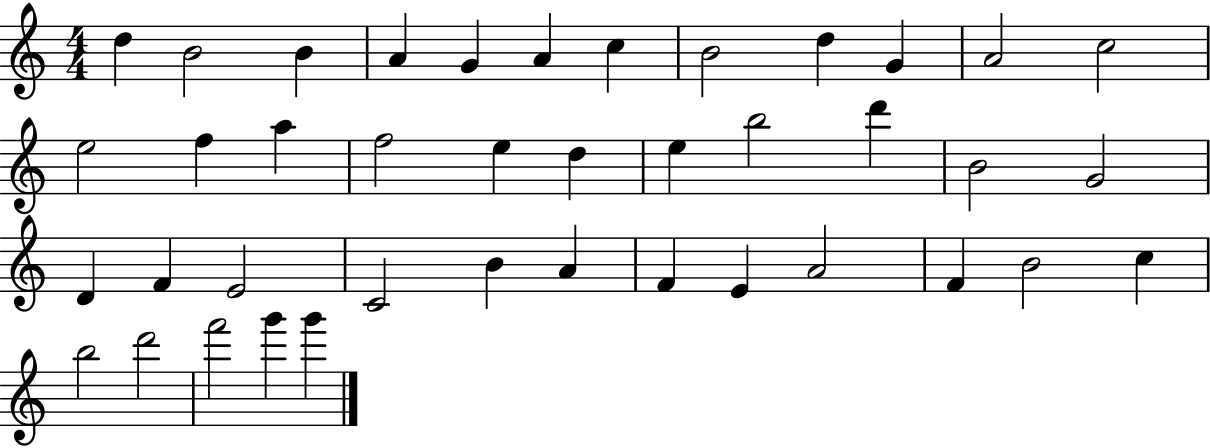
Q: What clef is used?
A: treble